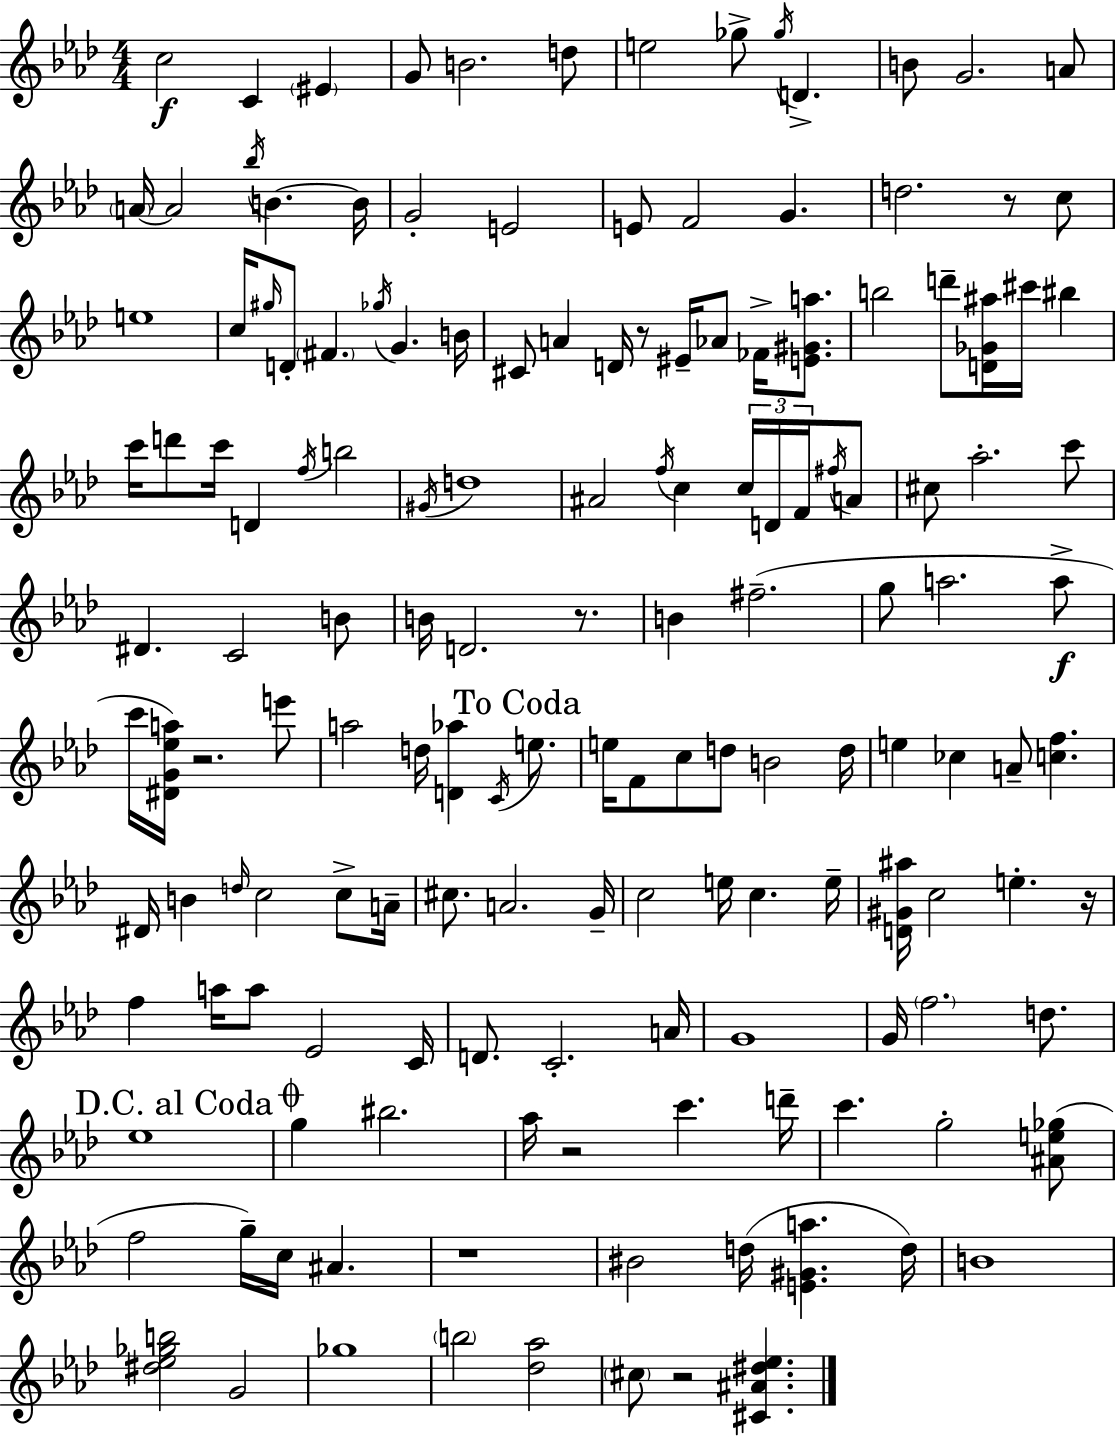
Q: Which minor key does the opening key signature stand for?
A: F minor